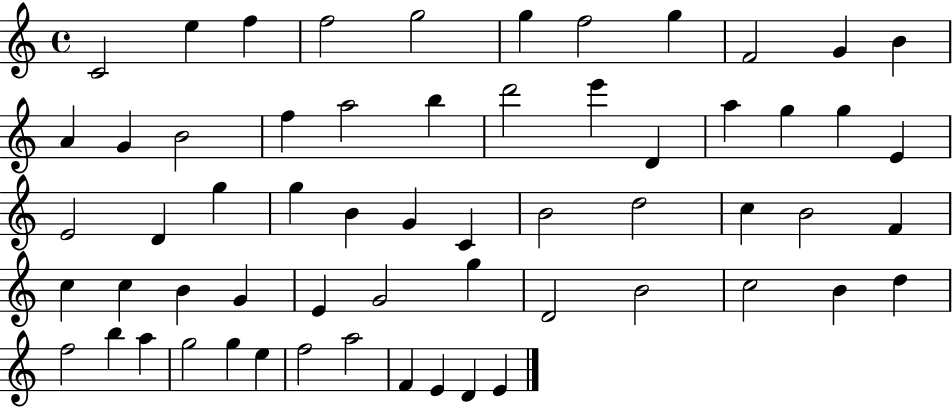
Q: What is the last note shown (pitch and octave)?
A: E4